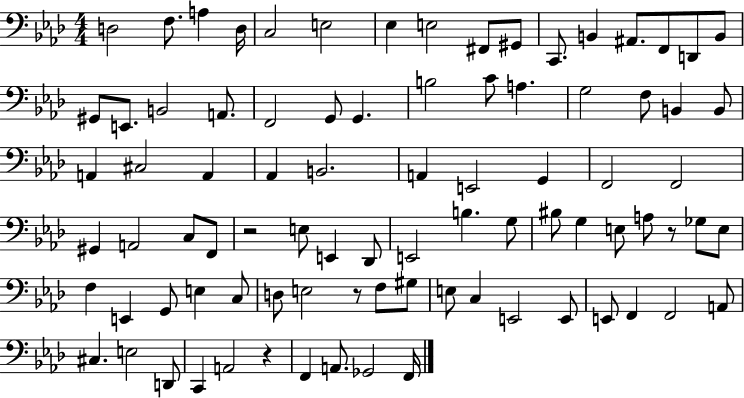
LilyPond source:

{
  \clef bass
  \numericTimeSignature
  \time 4/4
  \key aes \major
  d2 f8. a4 d16 | c2 e2 | ees4 e2 fis,8 gis,8 | c,8. b,4 ais,8. f,8 d,8 b,8 | \break gis,8 e,8. b,2 a,8. | f,2 g,8 g,4. | b2 c'8 a4. | g2 f8 b,4 b,8 | \break a,4 cis2 a,4 | aes,4 b,2. | a,4 e,2 g,4 | f,2 f,2 | \break gis,4 a,2 c8 f,8 | r2 e8 e,4 des,8 | e,2 b4. g8 | bis8 g4 e8 a8 r8 ges8 e8 | \break f4 e,4 g,8 e4 c8 | d8 e2 r8 f8 gis8 | e8 c4 e,2 e,8 | e,8 f,4 f,2 a,8 | \break cis4. e2 d,8 | c,4 a,2 r4 | f,4 a,8. ges,2 f,16 | \bar "|."
}